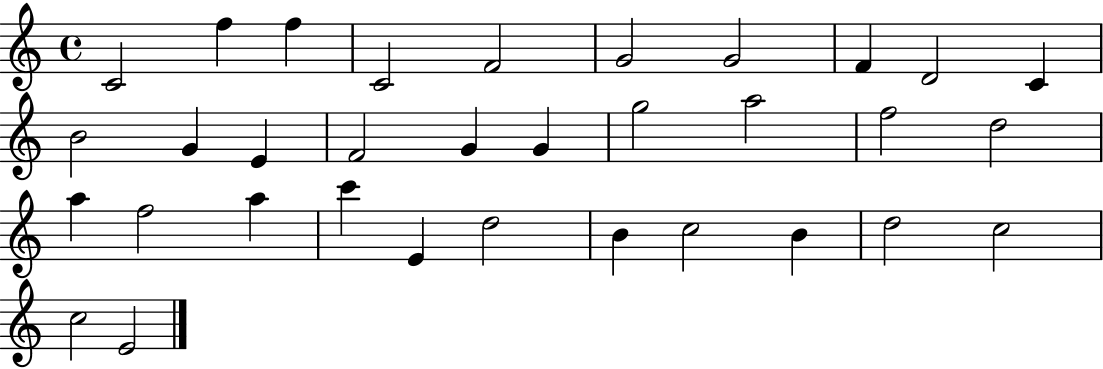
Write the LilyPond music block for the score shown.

{
  \clef treble
  \time 4/4
  \defaultTimeSignature
  \key c \major
  c'2 f''4 f''4 | c'2 f'2 | g'2 g'2 | f'4 d'2 c'4 | \break b'2 g'4 e'4 | f'2 g'4 g'4 | g''2 a''2 | f''2 d''2 | \break a''4 f''2 a''4 | c'''4 e'4 d''2 | b'4 c''2 b'4 | d''2 c''2 | \break c''2 e'2 | \bar "|."
}